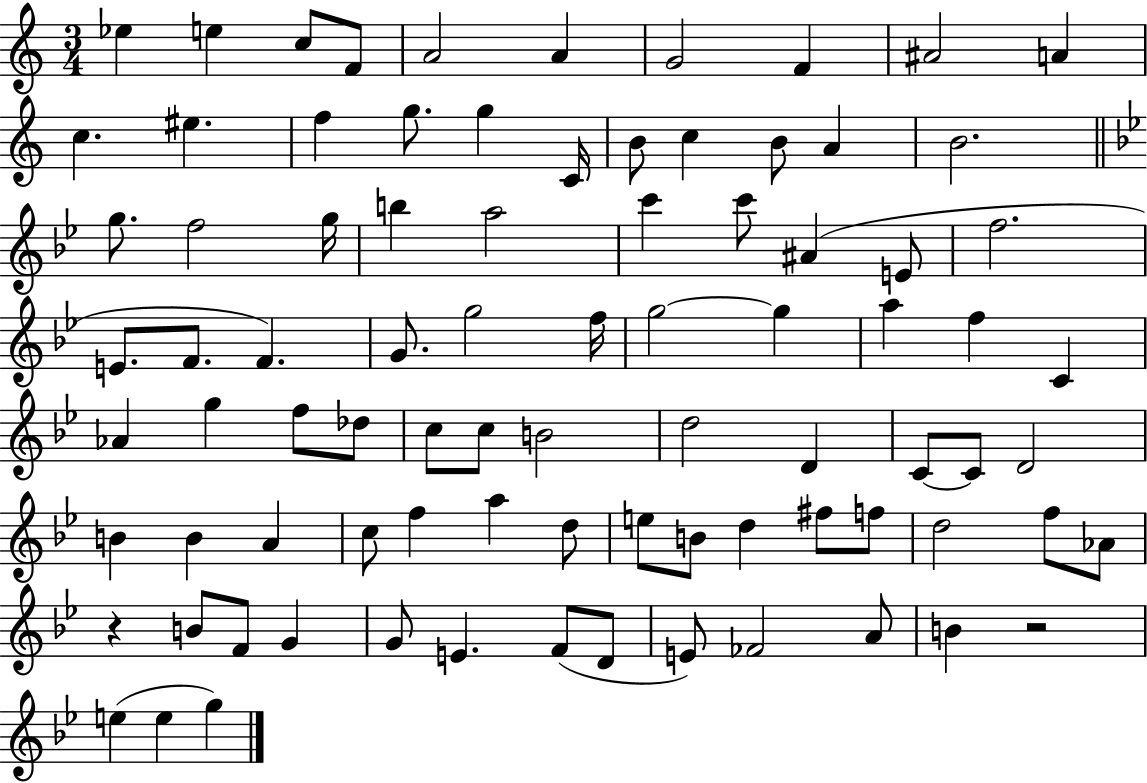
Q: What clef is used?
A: treble